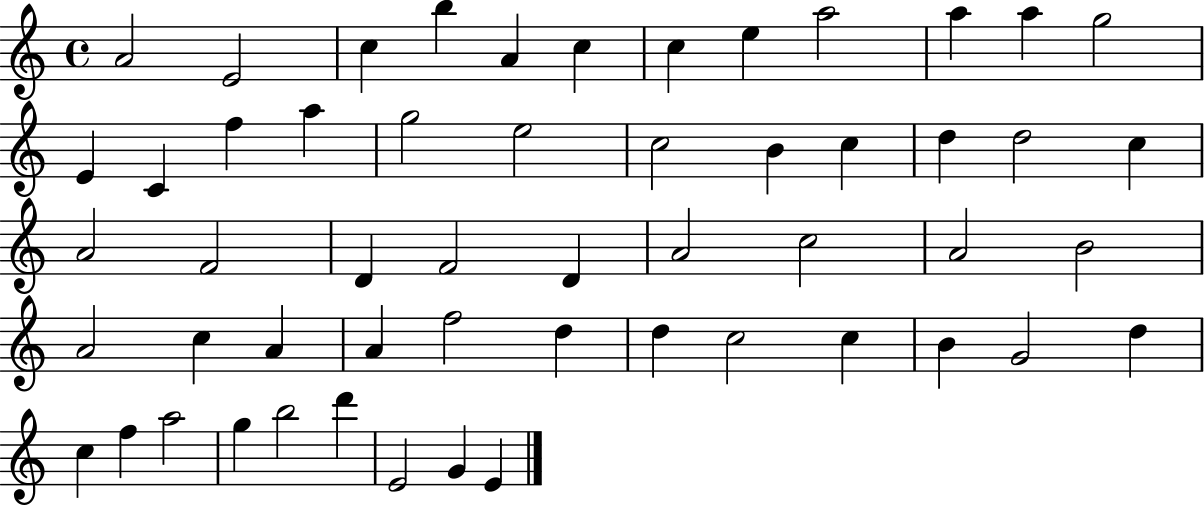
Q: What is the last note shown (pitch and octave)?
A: E4